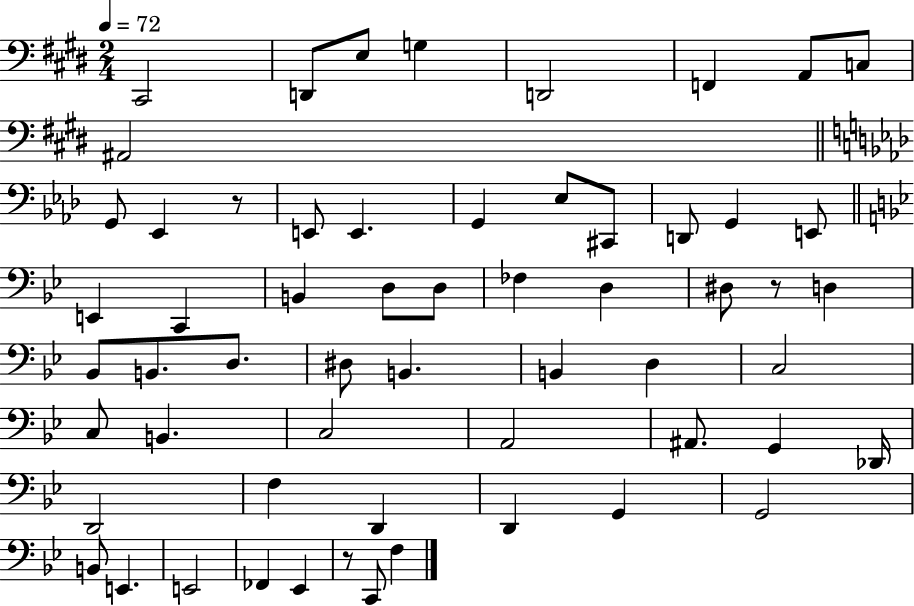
{
  \clef bass
  \numericTimeSignature
  \time 2/4
  \key e \major
  \tempo 4 = 72
  cis,2 | d,8 e8 g4 | d,2 | f,4 a,8 c8 | \break ais,2 | \bar "||" \break \key aes \major g,8 ees,4 r8 | e,8 e,4. | g,4 ees8 cis,8 | d,8 g,4 e,8 | \break \bar "||" \break \key bes \major e,4 c,4 | b,4 d8 d8 | fes4 d4 | dis8 r8 d4 | \break bes,8 b,8. d8. | dis8 b,4. | b,4 d4 | c2 | \break c8 b,4. | c2 | a,2 | ais,8. g,4 des,16 | \break d,2 | f4 d,4 | d,4 g,4 | g,2 | \break b,8 e,4. | e,2 | fes,4 ees,4 | r8 c,8 f4 | \break \bar "|."
}